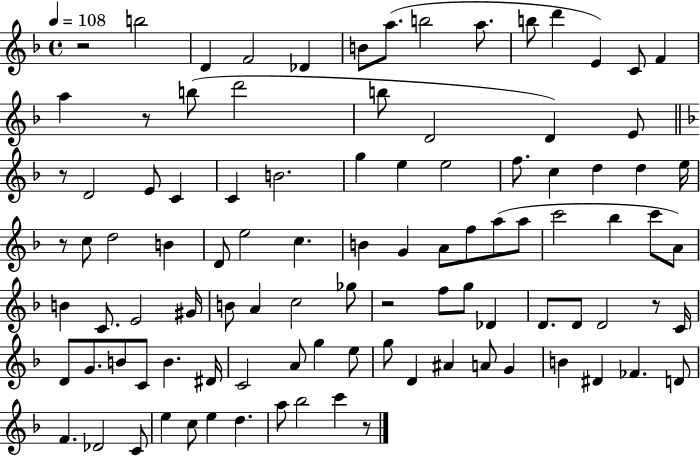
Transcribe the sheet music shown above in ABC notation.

X:1
T:
M:C
L:1/8
Q:1/4=108
K:F
z4 =b4 | D2 F4 _D2 | =B (a3/2 =b4 a3/2 | =b d'2 E2) C F2 |
a2 z (=b d'4 | =b D4 D2) E ||
K:F
z D4 E C2 | C2 =B6 | g2 e2 e4 | f3/2 c2 d2 d2 e/2 |
z c d4 =B2 | D e4 c3 | =B2 G2 A f (a a | c'4 b2 c' A) |
=B2 C3/2 E4 ^G/2 | =B A2 c4 _g | z4 f g _D2 | D3/2 D D4 z C/2 |
D G3/2 =B C =B3 ^D/2 | C4 A g2 e | g D2 ^A2 =A G2 | =B2 ^D2 _F3 =D |
F3 _D4 C | e2 c e2 d3 | a b4 c'2 z |]